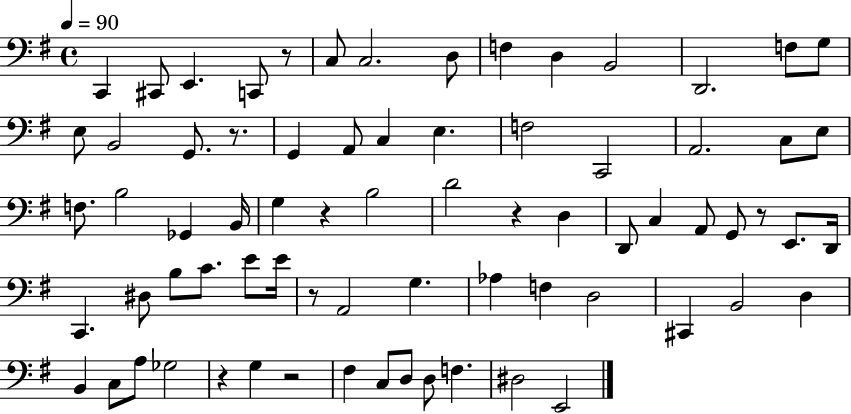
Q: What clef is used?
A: bass